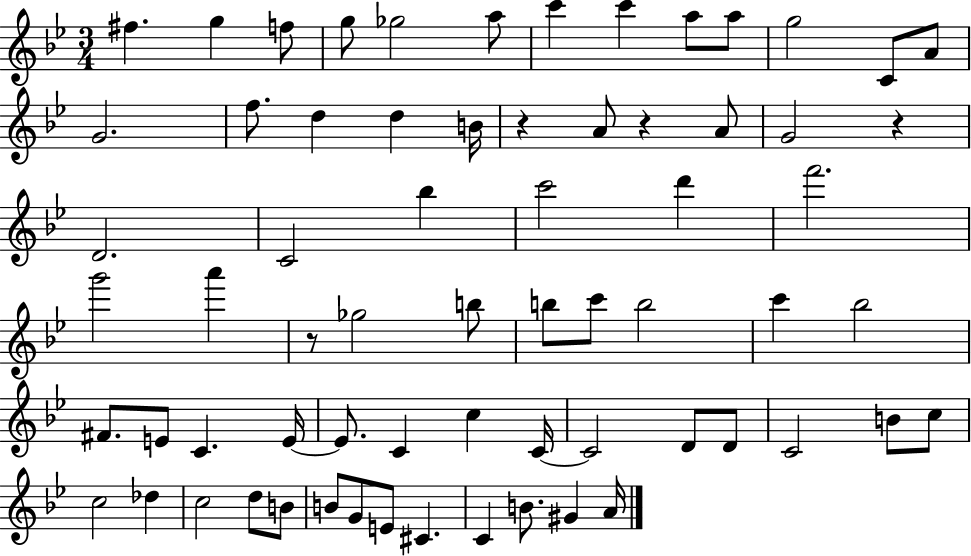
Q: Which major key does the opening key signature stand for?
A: Bb major